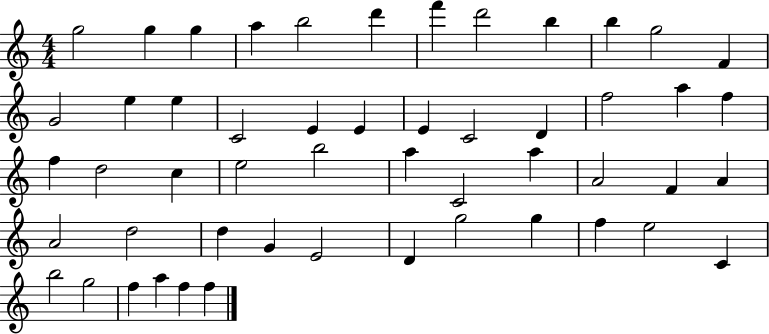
X:1
T:
M:4/4
L:1/8
K:C
g4 g2 g2 | a2 b4 d'2 | f'2 d'4 b2 | b2 g4 F2 |
G4 e2 e2 | C4 E2 E2 | E2 C4 D2 | f4 a2 f2 |
f2 d4 c2 | e4 b4 | a2 C4 a2 | A4 F2 A2 |
A4 d4 | d2 G2 E4 | D2 g4 g2 | f2 e4 C2 |
b4 g4 | f2 a2 f2 f2 |]